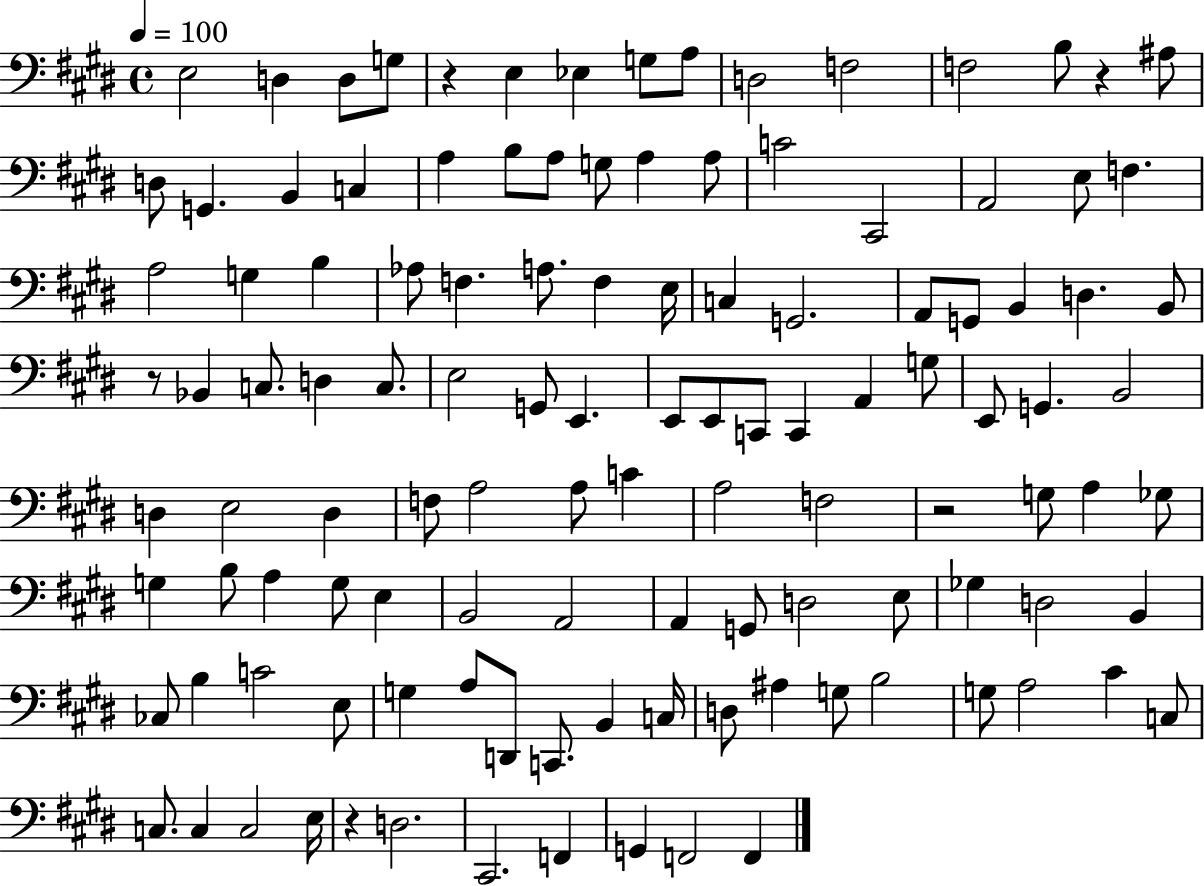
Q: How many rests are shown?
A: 5